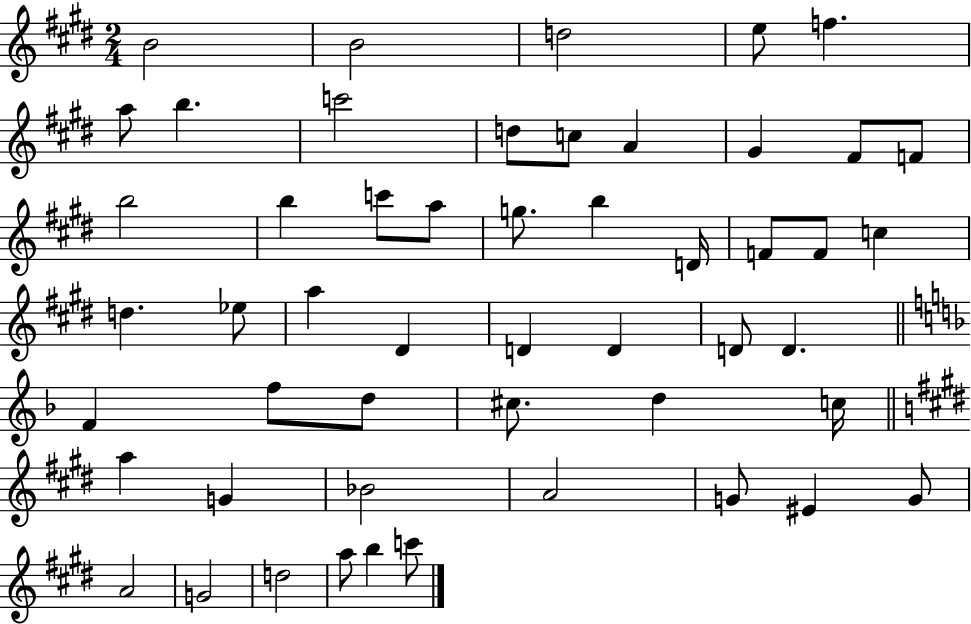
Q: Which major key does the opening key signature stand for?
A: E major